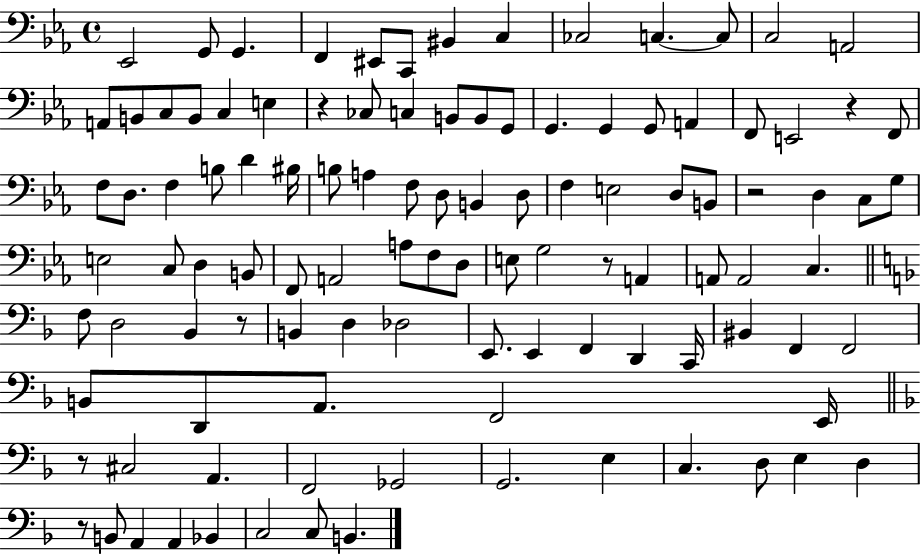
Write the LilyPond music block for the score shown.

{
  \clef bass
  \time 4/4
  \defaultTimeSignature
  \key ees \major
  ees,2 g,8 g,4. | f,4 eis,8 c,8 bis,4 c4 | ces2 c4.~ c8 | c2 a,2 | \break a,8 b,8 c8 b,8 c4 e4 | r4 ces8 c4 b,8 b,8 g,8 | g,4. g,4 g,8 a,4 | f,8 e,2 r4 f,8 | \break f8 d8. f4 b8 d'4 bis16 | b8 a4 f8 d8 b,4 d8 | f4 e2 d8 b,8 | r2 d4 c8 g8 | \break e2 c8 d4 b,8 | f,8 a,2 a8 f8 d8 | e8 g2 r8 a,4 | a,8 a,2 c4. | \break \bar "||" \break \key d \minor f8 d2 bes,4 r8 | b,4 d4 des2 | e,8. e,4 f,4 d,4 c,16 | bis,4 f,4 f,2 | \break b,8 d,8 a,8. f,2 e,16 | \bar "||" \break \key f \major r8 cis2 a,4. | f,2 ges,2 | g,2. e4 | c4. d8 e4 d4 | \break r8 b,8 a,4 a,4 bes,4 | c2 c8 b,4. | \bar "|."
}